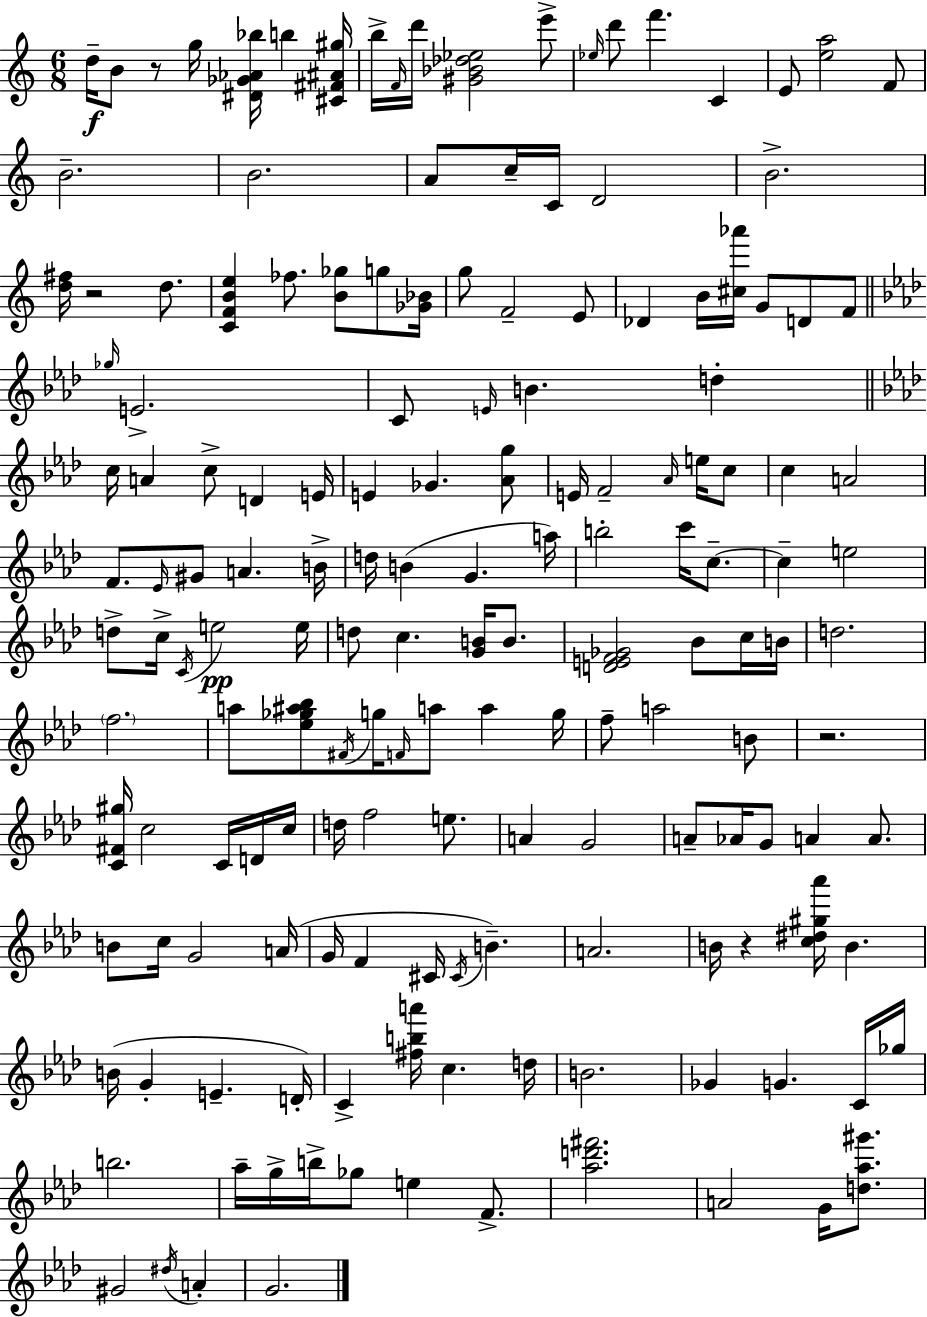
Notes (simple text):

D5/s B4/e R/e G5/s [D#4,Gb4,Ab4,Bb5]/s B5/q [C#4,F#4,A#4,G#5]/s B5/s {F4/s} D6/s [G#4,Bb4,Db5,Eb5]/h E6/e {Eb5/s} D6/e F6/q. C4/q E4/e [E5,A5]/h F4/e B4/h. B4/h. A4/e C5/s C4/s D4/h B4/h. [D5,F#5]/s R/h D5/e. [C4,F4,B4,E5]/q Fb5/e. [B4,Gb5]/e G5/e [Gb4,Bb4]/s G5/e F4/h E4/e Db4/q B4/s [C#5,Ab6]/s G4/e D4/e F4/e {Gb5/s} E4/h. C4/e {E4/s} B4/q. D5/q C5/s A4/q C5/e D4/q E4/s E4/q Gb4/q. [Ab4,G5]/e E4/s F4/h {Ab4/s} E5/s C5/e C5/q A4/h F4/e. {Eb4/s} G#4/e A4/q. B4/s D5/s B4/q G4/q. A5/s B5/h C6/s C5/e. C5/q E5/h D5/e C5/s {C4/s} E5/h E5/s D5/e C5/q. [G4,B4]/s B4/e. [D4,E4,F4,Gb4]/h Bb4/e C5/s B4/s D5/h. F5/h. A5/e [Eb5,Gb5,A#5,Bb5]/e {F#4/s} G5/s {F4/s} A5/e A5/q G5/s F5/e A5/h B4/e R/h. [C4,F#4,G#5]/s C5/h C4/s D4/s C5/s D5/s F5/h E5/e. A4/q G4/h A4/e Ab4/s G4/e A4/q A4/e. B4/e C5/s G4/h A4/s G4/s F4/q C#4/s {C#4/s} B4/q. A4/h. B4/s R/q [C5,D#5,G#5,Ab6]/s B4/q. B4/s G4/q E4/q. D4/s C4/q [F#5,B5,A6]/s C5/q. D5/s B4/h. Gb4/q G4/q. C4/s Gb5/s B5/h. Ab5/s G5/s B5/s Gb5/e E5/q F4/e. [Ab5,D6,F#6]/h. A4/h G4/s [D5,Ab5,G#6]/e. G#4/h {D#5/s} A4/q G4/h.